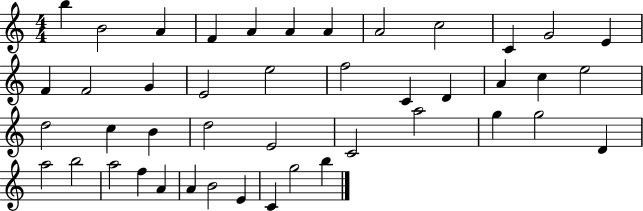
{
  \clef treble
  \numericTimeSignature
  \time 4/4
  \key c \major
  b''4 b'2 a'4 | f'4 a'4 a'4 a'4 | a'2 c''2 | c'4 g'2 e'4 | \break f'4 f'2 g'4 | e'2 e''2 | f''2 c'4 d'4 | a'4 c''4 e''2 | \break d''2 c''4 b'4 | d''2 e'2 | c'2 a''2 | g''4 g''2 d'4 | \break a''2 b''2 | a''2 f''4 a'4 | a'4 b'2 e'4 | c'4 g''2 b''4 | \break \bar "|."
}